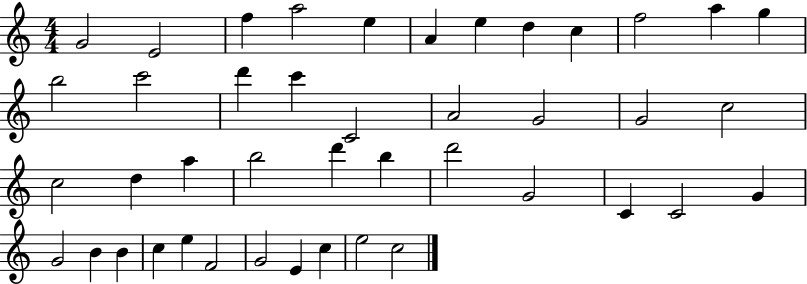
{
  \clef treble
  \numericTimeSignature
  \time 4/4
  \key c \major
  g'2 e'2 | f''4 a''2 e''4 | a'4 e''4 d''4 c''4 | f''2 a''4 g''4 | \break b''2 c'''2 | d'''4 c'''4 c'2 | a'2 g'2 | g'2 c''2 | \break c''2 d''4 a''4 | b''2 d'''4 b''4 | d'''2 g'2 | c'4 c'2 g'4 | \break g'2 b'4 b'4 | c''4 e''4 f'2 | g'2 e'4 c''4 | e''2 c''2 | \break \bar "|."
}